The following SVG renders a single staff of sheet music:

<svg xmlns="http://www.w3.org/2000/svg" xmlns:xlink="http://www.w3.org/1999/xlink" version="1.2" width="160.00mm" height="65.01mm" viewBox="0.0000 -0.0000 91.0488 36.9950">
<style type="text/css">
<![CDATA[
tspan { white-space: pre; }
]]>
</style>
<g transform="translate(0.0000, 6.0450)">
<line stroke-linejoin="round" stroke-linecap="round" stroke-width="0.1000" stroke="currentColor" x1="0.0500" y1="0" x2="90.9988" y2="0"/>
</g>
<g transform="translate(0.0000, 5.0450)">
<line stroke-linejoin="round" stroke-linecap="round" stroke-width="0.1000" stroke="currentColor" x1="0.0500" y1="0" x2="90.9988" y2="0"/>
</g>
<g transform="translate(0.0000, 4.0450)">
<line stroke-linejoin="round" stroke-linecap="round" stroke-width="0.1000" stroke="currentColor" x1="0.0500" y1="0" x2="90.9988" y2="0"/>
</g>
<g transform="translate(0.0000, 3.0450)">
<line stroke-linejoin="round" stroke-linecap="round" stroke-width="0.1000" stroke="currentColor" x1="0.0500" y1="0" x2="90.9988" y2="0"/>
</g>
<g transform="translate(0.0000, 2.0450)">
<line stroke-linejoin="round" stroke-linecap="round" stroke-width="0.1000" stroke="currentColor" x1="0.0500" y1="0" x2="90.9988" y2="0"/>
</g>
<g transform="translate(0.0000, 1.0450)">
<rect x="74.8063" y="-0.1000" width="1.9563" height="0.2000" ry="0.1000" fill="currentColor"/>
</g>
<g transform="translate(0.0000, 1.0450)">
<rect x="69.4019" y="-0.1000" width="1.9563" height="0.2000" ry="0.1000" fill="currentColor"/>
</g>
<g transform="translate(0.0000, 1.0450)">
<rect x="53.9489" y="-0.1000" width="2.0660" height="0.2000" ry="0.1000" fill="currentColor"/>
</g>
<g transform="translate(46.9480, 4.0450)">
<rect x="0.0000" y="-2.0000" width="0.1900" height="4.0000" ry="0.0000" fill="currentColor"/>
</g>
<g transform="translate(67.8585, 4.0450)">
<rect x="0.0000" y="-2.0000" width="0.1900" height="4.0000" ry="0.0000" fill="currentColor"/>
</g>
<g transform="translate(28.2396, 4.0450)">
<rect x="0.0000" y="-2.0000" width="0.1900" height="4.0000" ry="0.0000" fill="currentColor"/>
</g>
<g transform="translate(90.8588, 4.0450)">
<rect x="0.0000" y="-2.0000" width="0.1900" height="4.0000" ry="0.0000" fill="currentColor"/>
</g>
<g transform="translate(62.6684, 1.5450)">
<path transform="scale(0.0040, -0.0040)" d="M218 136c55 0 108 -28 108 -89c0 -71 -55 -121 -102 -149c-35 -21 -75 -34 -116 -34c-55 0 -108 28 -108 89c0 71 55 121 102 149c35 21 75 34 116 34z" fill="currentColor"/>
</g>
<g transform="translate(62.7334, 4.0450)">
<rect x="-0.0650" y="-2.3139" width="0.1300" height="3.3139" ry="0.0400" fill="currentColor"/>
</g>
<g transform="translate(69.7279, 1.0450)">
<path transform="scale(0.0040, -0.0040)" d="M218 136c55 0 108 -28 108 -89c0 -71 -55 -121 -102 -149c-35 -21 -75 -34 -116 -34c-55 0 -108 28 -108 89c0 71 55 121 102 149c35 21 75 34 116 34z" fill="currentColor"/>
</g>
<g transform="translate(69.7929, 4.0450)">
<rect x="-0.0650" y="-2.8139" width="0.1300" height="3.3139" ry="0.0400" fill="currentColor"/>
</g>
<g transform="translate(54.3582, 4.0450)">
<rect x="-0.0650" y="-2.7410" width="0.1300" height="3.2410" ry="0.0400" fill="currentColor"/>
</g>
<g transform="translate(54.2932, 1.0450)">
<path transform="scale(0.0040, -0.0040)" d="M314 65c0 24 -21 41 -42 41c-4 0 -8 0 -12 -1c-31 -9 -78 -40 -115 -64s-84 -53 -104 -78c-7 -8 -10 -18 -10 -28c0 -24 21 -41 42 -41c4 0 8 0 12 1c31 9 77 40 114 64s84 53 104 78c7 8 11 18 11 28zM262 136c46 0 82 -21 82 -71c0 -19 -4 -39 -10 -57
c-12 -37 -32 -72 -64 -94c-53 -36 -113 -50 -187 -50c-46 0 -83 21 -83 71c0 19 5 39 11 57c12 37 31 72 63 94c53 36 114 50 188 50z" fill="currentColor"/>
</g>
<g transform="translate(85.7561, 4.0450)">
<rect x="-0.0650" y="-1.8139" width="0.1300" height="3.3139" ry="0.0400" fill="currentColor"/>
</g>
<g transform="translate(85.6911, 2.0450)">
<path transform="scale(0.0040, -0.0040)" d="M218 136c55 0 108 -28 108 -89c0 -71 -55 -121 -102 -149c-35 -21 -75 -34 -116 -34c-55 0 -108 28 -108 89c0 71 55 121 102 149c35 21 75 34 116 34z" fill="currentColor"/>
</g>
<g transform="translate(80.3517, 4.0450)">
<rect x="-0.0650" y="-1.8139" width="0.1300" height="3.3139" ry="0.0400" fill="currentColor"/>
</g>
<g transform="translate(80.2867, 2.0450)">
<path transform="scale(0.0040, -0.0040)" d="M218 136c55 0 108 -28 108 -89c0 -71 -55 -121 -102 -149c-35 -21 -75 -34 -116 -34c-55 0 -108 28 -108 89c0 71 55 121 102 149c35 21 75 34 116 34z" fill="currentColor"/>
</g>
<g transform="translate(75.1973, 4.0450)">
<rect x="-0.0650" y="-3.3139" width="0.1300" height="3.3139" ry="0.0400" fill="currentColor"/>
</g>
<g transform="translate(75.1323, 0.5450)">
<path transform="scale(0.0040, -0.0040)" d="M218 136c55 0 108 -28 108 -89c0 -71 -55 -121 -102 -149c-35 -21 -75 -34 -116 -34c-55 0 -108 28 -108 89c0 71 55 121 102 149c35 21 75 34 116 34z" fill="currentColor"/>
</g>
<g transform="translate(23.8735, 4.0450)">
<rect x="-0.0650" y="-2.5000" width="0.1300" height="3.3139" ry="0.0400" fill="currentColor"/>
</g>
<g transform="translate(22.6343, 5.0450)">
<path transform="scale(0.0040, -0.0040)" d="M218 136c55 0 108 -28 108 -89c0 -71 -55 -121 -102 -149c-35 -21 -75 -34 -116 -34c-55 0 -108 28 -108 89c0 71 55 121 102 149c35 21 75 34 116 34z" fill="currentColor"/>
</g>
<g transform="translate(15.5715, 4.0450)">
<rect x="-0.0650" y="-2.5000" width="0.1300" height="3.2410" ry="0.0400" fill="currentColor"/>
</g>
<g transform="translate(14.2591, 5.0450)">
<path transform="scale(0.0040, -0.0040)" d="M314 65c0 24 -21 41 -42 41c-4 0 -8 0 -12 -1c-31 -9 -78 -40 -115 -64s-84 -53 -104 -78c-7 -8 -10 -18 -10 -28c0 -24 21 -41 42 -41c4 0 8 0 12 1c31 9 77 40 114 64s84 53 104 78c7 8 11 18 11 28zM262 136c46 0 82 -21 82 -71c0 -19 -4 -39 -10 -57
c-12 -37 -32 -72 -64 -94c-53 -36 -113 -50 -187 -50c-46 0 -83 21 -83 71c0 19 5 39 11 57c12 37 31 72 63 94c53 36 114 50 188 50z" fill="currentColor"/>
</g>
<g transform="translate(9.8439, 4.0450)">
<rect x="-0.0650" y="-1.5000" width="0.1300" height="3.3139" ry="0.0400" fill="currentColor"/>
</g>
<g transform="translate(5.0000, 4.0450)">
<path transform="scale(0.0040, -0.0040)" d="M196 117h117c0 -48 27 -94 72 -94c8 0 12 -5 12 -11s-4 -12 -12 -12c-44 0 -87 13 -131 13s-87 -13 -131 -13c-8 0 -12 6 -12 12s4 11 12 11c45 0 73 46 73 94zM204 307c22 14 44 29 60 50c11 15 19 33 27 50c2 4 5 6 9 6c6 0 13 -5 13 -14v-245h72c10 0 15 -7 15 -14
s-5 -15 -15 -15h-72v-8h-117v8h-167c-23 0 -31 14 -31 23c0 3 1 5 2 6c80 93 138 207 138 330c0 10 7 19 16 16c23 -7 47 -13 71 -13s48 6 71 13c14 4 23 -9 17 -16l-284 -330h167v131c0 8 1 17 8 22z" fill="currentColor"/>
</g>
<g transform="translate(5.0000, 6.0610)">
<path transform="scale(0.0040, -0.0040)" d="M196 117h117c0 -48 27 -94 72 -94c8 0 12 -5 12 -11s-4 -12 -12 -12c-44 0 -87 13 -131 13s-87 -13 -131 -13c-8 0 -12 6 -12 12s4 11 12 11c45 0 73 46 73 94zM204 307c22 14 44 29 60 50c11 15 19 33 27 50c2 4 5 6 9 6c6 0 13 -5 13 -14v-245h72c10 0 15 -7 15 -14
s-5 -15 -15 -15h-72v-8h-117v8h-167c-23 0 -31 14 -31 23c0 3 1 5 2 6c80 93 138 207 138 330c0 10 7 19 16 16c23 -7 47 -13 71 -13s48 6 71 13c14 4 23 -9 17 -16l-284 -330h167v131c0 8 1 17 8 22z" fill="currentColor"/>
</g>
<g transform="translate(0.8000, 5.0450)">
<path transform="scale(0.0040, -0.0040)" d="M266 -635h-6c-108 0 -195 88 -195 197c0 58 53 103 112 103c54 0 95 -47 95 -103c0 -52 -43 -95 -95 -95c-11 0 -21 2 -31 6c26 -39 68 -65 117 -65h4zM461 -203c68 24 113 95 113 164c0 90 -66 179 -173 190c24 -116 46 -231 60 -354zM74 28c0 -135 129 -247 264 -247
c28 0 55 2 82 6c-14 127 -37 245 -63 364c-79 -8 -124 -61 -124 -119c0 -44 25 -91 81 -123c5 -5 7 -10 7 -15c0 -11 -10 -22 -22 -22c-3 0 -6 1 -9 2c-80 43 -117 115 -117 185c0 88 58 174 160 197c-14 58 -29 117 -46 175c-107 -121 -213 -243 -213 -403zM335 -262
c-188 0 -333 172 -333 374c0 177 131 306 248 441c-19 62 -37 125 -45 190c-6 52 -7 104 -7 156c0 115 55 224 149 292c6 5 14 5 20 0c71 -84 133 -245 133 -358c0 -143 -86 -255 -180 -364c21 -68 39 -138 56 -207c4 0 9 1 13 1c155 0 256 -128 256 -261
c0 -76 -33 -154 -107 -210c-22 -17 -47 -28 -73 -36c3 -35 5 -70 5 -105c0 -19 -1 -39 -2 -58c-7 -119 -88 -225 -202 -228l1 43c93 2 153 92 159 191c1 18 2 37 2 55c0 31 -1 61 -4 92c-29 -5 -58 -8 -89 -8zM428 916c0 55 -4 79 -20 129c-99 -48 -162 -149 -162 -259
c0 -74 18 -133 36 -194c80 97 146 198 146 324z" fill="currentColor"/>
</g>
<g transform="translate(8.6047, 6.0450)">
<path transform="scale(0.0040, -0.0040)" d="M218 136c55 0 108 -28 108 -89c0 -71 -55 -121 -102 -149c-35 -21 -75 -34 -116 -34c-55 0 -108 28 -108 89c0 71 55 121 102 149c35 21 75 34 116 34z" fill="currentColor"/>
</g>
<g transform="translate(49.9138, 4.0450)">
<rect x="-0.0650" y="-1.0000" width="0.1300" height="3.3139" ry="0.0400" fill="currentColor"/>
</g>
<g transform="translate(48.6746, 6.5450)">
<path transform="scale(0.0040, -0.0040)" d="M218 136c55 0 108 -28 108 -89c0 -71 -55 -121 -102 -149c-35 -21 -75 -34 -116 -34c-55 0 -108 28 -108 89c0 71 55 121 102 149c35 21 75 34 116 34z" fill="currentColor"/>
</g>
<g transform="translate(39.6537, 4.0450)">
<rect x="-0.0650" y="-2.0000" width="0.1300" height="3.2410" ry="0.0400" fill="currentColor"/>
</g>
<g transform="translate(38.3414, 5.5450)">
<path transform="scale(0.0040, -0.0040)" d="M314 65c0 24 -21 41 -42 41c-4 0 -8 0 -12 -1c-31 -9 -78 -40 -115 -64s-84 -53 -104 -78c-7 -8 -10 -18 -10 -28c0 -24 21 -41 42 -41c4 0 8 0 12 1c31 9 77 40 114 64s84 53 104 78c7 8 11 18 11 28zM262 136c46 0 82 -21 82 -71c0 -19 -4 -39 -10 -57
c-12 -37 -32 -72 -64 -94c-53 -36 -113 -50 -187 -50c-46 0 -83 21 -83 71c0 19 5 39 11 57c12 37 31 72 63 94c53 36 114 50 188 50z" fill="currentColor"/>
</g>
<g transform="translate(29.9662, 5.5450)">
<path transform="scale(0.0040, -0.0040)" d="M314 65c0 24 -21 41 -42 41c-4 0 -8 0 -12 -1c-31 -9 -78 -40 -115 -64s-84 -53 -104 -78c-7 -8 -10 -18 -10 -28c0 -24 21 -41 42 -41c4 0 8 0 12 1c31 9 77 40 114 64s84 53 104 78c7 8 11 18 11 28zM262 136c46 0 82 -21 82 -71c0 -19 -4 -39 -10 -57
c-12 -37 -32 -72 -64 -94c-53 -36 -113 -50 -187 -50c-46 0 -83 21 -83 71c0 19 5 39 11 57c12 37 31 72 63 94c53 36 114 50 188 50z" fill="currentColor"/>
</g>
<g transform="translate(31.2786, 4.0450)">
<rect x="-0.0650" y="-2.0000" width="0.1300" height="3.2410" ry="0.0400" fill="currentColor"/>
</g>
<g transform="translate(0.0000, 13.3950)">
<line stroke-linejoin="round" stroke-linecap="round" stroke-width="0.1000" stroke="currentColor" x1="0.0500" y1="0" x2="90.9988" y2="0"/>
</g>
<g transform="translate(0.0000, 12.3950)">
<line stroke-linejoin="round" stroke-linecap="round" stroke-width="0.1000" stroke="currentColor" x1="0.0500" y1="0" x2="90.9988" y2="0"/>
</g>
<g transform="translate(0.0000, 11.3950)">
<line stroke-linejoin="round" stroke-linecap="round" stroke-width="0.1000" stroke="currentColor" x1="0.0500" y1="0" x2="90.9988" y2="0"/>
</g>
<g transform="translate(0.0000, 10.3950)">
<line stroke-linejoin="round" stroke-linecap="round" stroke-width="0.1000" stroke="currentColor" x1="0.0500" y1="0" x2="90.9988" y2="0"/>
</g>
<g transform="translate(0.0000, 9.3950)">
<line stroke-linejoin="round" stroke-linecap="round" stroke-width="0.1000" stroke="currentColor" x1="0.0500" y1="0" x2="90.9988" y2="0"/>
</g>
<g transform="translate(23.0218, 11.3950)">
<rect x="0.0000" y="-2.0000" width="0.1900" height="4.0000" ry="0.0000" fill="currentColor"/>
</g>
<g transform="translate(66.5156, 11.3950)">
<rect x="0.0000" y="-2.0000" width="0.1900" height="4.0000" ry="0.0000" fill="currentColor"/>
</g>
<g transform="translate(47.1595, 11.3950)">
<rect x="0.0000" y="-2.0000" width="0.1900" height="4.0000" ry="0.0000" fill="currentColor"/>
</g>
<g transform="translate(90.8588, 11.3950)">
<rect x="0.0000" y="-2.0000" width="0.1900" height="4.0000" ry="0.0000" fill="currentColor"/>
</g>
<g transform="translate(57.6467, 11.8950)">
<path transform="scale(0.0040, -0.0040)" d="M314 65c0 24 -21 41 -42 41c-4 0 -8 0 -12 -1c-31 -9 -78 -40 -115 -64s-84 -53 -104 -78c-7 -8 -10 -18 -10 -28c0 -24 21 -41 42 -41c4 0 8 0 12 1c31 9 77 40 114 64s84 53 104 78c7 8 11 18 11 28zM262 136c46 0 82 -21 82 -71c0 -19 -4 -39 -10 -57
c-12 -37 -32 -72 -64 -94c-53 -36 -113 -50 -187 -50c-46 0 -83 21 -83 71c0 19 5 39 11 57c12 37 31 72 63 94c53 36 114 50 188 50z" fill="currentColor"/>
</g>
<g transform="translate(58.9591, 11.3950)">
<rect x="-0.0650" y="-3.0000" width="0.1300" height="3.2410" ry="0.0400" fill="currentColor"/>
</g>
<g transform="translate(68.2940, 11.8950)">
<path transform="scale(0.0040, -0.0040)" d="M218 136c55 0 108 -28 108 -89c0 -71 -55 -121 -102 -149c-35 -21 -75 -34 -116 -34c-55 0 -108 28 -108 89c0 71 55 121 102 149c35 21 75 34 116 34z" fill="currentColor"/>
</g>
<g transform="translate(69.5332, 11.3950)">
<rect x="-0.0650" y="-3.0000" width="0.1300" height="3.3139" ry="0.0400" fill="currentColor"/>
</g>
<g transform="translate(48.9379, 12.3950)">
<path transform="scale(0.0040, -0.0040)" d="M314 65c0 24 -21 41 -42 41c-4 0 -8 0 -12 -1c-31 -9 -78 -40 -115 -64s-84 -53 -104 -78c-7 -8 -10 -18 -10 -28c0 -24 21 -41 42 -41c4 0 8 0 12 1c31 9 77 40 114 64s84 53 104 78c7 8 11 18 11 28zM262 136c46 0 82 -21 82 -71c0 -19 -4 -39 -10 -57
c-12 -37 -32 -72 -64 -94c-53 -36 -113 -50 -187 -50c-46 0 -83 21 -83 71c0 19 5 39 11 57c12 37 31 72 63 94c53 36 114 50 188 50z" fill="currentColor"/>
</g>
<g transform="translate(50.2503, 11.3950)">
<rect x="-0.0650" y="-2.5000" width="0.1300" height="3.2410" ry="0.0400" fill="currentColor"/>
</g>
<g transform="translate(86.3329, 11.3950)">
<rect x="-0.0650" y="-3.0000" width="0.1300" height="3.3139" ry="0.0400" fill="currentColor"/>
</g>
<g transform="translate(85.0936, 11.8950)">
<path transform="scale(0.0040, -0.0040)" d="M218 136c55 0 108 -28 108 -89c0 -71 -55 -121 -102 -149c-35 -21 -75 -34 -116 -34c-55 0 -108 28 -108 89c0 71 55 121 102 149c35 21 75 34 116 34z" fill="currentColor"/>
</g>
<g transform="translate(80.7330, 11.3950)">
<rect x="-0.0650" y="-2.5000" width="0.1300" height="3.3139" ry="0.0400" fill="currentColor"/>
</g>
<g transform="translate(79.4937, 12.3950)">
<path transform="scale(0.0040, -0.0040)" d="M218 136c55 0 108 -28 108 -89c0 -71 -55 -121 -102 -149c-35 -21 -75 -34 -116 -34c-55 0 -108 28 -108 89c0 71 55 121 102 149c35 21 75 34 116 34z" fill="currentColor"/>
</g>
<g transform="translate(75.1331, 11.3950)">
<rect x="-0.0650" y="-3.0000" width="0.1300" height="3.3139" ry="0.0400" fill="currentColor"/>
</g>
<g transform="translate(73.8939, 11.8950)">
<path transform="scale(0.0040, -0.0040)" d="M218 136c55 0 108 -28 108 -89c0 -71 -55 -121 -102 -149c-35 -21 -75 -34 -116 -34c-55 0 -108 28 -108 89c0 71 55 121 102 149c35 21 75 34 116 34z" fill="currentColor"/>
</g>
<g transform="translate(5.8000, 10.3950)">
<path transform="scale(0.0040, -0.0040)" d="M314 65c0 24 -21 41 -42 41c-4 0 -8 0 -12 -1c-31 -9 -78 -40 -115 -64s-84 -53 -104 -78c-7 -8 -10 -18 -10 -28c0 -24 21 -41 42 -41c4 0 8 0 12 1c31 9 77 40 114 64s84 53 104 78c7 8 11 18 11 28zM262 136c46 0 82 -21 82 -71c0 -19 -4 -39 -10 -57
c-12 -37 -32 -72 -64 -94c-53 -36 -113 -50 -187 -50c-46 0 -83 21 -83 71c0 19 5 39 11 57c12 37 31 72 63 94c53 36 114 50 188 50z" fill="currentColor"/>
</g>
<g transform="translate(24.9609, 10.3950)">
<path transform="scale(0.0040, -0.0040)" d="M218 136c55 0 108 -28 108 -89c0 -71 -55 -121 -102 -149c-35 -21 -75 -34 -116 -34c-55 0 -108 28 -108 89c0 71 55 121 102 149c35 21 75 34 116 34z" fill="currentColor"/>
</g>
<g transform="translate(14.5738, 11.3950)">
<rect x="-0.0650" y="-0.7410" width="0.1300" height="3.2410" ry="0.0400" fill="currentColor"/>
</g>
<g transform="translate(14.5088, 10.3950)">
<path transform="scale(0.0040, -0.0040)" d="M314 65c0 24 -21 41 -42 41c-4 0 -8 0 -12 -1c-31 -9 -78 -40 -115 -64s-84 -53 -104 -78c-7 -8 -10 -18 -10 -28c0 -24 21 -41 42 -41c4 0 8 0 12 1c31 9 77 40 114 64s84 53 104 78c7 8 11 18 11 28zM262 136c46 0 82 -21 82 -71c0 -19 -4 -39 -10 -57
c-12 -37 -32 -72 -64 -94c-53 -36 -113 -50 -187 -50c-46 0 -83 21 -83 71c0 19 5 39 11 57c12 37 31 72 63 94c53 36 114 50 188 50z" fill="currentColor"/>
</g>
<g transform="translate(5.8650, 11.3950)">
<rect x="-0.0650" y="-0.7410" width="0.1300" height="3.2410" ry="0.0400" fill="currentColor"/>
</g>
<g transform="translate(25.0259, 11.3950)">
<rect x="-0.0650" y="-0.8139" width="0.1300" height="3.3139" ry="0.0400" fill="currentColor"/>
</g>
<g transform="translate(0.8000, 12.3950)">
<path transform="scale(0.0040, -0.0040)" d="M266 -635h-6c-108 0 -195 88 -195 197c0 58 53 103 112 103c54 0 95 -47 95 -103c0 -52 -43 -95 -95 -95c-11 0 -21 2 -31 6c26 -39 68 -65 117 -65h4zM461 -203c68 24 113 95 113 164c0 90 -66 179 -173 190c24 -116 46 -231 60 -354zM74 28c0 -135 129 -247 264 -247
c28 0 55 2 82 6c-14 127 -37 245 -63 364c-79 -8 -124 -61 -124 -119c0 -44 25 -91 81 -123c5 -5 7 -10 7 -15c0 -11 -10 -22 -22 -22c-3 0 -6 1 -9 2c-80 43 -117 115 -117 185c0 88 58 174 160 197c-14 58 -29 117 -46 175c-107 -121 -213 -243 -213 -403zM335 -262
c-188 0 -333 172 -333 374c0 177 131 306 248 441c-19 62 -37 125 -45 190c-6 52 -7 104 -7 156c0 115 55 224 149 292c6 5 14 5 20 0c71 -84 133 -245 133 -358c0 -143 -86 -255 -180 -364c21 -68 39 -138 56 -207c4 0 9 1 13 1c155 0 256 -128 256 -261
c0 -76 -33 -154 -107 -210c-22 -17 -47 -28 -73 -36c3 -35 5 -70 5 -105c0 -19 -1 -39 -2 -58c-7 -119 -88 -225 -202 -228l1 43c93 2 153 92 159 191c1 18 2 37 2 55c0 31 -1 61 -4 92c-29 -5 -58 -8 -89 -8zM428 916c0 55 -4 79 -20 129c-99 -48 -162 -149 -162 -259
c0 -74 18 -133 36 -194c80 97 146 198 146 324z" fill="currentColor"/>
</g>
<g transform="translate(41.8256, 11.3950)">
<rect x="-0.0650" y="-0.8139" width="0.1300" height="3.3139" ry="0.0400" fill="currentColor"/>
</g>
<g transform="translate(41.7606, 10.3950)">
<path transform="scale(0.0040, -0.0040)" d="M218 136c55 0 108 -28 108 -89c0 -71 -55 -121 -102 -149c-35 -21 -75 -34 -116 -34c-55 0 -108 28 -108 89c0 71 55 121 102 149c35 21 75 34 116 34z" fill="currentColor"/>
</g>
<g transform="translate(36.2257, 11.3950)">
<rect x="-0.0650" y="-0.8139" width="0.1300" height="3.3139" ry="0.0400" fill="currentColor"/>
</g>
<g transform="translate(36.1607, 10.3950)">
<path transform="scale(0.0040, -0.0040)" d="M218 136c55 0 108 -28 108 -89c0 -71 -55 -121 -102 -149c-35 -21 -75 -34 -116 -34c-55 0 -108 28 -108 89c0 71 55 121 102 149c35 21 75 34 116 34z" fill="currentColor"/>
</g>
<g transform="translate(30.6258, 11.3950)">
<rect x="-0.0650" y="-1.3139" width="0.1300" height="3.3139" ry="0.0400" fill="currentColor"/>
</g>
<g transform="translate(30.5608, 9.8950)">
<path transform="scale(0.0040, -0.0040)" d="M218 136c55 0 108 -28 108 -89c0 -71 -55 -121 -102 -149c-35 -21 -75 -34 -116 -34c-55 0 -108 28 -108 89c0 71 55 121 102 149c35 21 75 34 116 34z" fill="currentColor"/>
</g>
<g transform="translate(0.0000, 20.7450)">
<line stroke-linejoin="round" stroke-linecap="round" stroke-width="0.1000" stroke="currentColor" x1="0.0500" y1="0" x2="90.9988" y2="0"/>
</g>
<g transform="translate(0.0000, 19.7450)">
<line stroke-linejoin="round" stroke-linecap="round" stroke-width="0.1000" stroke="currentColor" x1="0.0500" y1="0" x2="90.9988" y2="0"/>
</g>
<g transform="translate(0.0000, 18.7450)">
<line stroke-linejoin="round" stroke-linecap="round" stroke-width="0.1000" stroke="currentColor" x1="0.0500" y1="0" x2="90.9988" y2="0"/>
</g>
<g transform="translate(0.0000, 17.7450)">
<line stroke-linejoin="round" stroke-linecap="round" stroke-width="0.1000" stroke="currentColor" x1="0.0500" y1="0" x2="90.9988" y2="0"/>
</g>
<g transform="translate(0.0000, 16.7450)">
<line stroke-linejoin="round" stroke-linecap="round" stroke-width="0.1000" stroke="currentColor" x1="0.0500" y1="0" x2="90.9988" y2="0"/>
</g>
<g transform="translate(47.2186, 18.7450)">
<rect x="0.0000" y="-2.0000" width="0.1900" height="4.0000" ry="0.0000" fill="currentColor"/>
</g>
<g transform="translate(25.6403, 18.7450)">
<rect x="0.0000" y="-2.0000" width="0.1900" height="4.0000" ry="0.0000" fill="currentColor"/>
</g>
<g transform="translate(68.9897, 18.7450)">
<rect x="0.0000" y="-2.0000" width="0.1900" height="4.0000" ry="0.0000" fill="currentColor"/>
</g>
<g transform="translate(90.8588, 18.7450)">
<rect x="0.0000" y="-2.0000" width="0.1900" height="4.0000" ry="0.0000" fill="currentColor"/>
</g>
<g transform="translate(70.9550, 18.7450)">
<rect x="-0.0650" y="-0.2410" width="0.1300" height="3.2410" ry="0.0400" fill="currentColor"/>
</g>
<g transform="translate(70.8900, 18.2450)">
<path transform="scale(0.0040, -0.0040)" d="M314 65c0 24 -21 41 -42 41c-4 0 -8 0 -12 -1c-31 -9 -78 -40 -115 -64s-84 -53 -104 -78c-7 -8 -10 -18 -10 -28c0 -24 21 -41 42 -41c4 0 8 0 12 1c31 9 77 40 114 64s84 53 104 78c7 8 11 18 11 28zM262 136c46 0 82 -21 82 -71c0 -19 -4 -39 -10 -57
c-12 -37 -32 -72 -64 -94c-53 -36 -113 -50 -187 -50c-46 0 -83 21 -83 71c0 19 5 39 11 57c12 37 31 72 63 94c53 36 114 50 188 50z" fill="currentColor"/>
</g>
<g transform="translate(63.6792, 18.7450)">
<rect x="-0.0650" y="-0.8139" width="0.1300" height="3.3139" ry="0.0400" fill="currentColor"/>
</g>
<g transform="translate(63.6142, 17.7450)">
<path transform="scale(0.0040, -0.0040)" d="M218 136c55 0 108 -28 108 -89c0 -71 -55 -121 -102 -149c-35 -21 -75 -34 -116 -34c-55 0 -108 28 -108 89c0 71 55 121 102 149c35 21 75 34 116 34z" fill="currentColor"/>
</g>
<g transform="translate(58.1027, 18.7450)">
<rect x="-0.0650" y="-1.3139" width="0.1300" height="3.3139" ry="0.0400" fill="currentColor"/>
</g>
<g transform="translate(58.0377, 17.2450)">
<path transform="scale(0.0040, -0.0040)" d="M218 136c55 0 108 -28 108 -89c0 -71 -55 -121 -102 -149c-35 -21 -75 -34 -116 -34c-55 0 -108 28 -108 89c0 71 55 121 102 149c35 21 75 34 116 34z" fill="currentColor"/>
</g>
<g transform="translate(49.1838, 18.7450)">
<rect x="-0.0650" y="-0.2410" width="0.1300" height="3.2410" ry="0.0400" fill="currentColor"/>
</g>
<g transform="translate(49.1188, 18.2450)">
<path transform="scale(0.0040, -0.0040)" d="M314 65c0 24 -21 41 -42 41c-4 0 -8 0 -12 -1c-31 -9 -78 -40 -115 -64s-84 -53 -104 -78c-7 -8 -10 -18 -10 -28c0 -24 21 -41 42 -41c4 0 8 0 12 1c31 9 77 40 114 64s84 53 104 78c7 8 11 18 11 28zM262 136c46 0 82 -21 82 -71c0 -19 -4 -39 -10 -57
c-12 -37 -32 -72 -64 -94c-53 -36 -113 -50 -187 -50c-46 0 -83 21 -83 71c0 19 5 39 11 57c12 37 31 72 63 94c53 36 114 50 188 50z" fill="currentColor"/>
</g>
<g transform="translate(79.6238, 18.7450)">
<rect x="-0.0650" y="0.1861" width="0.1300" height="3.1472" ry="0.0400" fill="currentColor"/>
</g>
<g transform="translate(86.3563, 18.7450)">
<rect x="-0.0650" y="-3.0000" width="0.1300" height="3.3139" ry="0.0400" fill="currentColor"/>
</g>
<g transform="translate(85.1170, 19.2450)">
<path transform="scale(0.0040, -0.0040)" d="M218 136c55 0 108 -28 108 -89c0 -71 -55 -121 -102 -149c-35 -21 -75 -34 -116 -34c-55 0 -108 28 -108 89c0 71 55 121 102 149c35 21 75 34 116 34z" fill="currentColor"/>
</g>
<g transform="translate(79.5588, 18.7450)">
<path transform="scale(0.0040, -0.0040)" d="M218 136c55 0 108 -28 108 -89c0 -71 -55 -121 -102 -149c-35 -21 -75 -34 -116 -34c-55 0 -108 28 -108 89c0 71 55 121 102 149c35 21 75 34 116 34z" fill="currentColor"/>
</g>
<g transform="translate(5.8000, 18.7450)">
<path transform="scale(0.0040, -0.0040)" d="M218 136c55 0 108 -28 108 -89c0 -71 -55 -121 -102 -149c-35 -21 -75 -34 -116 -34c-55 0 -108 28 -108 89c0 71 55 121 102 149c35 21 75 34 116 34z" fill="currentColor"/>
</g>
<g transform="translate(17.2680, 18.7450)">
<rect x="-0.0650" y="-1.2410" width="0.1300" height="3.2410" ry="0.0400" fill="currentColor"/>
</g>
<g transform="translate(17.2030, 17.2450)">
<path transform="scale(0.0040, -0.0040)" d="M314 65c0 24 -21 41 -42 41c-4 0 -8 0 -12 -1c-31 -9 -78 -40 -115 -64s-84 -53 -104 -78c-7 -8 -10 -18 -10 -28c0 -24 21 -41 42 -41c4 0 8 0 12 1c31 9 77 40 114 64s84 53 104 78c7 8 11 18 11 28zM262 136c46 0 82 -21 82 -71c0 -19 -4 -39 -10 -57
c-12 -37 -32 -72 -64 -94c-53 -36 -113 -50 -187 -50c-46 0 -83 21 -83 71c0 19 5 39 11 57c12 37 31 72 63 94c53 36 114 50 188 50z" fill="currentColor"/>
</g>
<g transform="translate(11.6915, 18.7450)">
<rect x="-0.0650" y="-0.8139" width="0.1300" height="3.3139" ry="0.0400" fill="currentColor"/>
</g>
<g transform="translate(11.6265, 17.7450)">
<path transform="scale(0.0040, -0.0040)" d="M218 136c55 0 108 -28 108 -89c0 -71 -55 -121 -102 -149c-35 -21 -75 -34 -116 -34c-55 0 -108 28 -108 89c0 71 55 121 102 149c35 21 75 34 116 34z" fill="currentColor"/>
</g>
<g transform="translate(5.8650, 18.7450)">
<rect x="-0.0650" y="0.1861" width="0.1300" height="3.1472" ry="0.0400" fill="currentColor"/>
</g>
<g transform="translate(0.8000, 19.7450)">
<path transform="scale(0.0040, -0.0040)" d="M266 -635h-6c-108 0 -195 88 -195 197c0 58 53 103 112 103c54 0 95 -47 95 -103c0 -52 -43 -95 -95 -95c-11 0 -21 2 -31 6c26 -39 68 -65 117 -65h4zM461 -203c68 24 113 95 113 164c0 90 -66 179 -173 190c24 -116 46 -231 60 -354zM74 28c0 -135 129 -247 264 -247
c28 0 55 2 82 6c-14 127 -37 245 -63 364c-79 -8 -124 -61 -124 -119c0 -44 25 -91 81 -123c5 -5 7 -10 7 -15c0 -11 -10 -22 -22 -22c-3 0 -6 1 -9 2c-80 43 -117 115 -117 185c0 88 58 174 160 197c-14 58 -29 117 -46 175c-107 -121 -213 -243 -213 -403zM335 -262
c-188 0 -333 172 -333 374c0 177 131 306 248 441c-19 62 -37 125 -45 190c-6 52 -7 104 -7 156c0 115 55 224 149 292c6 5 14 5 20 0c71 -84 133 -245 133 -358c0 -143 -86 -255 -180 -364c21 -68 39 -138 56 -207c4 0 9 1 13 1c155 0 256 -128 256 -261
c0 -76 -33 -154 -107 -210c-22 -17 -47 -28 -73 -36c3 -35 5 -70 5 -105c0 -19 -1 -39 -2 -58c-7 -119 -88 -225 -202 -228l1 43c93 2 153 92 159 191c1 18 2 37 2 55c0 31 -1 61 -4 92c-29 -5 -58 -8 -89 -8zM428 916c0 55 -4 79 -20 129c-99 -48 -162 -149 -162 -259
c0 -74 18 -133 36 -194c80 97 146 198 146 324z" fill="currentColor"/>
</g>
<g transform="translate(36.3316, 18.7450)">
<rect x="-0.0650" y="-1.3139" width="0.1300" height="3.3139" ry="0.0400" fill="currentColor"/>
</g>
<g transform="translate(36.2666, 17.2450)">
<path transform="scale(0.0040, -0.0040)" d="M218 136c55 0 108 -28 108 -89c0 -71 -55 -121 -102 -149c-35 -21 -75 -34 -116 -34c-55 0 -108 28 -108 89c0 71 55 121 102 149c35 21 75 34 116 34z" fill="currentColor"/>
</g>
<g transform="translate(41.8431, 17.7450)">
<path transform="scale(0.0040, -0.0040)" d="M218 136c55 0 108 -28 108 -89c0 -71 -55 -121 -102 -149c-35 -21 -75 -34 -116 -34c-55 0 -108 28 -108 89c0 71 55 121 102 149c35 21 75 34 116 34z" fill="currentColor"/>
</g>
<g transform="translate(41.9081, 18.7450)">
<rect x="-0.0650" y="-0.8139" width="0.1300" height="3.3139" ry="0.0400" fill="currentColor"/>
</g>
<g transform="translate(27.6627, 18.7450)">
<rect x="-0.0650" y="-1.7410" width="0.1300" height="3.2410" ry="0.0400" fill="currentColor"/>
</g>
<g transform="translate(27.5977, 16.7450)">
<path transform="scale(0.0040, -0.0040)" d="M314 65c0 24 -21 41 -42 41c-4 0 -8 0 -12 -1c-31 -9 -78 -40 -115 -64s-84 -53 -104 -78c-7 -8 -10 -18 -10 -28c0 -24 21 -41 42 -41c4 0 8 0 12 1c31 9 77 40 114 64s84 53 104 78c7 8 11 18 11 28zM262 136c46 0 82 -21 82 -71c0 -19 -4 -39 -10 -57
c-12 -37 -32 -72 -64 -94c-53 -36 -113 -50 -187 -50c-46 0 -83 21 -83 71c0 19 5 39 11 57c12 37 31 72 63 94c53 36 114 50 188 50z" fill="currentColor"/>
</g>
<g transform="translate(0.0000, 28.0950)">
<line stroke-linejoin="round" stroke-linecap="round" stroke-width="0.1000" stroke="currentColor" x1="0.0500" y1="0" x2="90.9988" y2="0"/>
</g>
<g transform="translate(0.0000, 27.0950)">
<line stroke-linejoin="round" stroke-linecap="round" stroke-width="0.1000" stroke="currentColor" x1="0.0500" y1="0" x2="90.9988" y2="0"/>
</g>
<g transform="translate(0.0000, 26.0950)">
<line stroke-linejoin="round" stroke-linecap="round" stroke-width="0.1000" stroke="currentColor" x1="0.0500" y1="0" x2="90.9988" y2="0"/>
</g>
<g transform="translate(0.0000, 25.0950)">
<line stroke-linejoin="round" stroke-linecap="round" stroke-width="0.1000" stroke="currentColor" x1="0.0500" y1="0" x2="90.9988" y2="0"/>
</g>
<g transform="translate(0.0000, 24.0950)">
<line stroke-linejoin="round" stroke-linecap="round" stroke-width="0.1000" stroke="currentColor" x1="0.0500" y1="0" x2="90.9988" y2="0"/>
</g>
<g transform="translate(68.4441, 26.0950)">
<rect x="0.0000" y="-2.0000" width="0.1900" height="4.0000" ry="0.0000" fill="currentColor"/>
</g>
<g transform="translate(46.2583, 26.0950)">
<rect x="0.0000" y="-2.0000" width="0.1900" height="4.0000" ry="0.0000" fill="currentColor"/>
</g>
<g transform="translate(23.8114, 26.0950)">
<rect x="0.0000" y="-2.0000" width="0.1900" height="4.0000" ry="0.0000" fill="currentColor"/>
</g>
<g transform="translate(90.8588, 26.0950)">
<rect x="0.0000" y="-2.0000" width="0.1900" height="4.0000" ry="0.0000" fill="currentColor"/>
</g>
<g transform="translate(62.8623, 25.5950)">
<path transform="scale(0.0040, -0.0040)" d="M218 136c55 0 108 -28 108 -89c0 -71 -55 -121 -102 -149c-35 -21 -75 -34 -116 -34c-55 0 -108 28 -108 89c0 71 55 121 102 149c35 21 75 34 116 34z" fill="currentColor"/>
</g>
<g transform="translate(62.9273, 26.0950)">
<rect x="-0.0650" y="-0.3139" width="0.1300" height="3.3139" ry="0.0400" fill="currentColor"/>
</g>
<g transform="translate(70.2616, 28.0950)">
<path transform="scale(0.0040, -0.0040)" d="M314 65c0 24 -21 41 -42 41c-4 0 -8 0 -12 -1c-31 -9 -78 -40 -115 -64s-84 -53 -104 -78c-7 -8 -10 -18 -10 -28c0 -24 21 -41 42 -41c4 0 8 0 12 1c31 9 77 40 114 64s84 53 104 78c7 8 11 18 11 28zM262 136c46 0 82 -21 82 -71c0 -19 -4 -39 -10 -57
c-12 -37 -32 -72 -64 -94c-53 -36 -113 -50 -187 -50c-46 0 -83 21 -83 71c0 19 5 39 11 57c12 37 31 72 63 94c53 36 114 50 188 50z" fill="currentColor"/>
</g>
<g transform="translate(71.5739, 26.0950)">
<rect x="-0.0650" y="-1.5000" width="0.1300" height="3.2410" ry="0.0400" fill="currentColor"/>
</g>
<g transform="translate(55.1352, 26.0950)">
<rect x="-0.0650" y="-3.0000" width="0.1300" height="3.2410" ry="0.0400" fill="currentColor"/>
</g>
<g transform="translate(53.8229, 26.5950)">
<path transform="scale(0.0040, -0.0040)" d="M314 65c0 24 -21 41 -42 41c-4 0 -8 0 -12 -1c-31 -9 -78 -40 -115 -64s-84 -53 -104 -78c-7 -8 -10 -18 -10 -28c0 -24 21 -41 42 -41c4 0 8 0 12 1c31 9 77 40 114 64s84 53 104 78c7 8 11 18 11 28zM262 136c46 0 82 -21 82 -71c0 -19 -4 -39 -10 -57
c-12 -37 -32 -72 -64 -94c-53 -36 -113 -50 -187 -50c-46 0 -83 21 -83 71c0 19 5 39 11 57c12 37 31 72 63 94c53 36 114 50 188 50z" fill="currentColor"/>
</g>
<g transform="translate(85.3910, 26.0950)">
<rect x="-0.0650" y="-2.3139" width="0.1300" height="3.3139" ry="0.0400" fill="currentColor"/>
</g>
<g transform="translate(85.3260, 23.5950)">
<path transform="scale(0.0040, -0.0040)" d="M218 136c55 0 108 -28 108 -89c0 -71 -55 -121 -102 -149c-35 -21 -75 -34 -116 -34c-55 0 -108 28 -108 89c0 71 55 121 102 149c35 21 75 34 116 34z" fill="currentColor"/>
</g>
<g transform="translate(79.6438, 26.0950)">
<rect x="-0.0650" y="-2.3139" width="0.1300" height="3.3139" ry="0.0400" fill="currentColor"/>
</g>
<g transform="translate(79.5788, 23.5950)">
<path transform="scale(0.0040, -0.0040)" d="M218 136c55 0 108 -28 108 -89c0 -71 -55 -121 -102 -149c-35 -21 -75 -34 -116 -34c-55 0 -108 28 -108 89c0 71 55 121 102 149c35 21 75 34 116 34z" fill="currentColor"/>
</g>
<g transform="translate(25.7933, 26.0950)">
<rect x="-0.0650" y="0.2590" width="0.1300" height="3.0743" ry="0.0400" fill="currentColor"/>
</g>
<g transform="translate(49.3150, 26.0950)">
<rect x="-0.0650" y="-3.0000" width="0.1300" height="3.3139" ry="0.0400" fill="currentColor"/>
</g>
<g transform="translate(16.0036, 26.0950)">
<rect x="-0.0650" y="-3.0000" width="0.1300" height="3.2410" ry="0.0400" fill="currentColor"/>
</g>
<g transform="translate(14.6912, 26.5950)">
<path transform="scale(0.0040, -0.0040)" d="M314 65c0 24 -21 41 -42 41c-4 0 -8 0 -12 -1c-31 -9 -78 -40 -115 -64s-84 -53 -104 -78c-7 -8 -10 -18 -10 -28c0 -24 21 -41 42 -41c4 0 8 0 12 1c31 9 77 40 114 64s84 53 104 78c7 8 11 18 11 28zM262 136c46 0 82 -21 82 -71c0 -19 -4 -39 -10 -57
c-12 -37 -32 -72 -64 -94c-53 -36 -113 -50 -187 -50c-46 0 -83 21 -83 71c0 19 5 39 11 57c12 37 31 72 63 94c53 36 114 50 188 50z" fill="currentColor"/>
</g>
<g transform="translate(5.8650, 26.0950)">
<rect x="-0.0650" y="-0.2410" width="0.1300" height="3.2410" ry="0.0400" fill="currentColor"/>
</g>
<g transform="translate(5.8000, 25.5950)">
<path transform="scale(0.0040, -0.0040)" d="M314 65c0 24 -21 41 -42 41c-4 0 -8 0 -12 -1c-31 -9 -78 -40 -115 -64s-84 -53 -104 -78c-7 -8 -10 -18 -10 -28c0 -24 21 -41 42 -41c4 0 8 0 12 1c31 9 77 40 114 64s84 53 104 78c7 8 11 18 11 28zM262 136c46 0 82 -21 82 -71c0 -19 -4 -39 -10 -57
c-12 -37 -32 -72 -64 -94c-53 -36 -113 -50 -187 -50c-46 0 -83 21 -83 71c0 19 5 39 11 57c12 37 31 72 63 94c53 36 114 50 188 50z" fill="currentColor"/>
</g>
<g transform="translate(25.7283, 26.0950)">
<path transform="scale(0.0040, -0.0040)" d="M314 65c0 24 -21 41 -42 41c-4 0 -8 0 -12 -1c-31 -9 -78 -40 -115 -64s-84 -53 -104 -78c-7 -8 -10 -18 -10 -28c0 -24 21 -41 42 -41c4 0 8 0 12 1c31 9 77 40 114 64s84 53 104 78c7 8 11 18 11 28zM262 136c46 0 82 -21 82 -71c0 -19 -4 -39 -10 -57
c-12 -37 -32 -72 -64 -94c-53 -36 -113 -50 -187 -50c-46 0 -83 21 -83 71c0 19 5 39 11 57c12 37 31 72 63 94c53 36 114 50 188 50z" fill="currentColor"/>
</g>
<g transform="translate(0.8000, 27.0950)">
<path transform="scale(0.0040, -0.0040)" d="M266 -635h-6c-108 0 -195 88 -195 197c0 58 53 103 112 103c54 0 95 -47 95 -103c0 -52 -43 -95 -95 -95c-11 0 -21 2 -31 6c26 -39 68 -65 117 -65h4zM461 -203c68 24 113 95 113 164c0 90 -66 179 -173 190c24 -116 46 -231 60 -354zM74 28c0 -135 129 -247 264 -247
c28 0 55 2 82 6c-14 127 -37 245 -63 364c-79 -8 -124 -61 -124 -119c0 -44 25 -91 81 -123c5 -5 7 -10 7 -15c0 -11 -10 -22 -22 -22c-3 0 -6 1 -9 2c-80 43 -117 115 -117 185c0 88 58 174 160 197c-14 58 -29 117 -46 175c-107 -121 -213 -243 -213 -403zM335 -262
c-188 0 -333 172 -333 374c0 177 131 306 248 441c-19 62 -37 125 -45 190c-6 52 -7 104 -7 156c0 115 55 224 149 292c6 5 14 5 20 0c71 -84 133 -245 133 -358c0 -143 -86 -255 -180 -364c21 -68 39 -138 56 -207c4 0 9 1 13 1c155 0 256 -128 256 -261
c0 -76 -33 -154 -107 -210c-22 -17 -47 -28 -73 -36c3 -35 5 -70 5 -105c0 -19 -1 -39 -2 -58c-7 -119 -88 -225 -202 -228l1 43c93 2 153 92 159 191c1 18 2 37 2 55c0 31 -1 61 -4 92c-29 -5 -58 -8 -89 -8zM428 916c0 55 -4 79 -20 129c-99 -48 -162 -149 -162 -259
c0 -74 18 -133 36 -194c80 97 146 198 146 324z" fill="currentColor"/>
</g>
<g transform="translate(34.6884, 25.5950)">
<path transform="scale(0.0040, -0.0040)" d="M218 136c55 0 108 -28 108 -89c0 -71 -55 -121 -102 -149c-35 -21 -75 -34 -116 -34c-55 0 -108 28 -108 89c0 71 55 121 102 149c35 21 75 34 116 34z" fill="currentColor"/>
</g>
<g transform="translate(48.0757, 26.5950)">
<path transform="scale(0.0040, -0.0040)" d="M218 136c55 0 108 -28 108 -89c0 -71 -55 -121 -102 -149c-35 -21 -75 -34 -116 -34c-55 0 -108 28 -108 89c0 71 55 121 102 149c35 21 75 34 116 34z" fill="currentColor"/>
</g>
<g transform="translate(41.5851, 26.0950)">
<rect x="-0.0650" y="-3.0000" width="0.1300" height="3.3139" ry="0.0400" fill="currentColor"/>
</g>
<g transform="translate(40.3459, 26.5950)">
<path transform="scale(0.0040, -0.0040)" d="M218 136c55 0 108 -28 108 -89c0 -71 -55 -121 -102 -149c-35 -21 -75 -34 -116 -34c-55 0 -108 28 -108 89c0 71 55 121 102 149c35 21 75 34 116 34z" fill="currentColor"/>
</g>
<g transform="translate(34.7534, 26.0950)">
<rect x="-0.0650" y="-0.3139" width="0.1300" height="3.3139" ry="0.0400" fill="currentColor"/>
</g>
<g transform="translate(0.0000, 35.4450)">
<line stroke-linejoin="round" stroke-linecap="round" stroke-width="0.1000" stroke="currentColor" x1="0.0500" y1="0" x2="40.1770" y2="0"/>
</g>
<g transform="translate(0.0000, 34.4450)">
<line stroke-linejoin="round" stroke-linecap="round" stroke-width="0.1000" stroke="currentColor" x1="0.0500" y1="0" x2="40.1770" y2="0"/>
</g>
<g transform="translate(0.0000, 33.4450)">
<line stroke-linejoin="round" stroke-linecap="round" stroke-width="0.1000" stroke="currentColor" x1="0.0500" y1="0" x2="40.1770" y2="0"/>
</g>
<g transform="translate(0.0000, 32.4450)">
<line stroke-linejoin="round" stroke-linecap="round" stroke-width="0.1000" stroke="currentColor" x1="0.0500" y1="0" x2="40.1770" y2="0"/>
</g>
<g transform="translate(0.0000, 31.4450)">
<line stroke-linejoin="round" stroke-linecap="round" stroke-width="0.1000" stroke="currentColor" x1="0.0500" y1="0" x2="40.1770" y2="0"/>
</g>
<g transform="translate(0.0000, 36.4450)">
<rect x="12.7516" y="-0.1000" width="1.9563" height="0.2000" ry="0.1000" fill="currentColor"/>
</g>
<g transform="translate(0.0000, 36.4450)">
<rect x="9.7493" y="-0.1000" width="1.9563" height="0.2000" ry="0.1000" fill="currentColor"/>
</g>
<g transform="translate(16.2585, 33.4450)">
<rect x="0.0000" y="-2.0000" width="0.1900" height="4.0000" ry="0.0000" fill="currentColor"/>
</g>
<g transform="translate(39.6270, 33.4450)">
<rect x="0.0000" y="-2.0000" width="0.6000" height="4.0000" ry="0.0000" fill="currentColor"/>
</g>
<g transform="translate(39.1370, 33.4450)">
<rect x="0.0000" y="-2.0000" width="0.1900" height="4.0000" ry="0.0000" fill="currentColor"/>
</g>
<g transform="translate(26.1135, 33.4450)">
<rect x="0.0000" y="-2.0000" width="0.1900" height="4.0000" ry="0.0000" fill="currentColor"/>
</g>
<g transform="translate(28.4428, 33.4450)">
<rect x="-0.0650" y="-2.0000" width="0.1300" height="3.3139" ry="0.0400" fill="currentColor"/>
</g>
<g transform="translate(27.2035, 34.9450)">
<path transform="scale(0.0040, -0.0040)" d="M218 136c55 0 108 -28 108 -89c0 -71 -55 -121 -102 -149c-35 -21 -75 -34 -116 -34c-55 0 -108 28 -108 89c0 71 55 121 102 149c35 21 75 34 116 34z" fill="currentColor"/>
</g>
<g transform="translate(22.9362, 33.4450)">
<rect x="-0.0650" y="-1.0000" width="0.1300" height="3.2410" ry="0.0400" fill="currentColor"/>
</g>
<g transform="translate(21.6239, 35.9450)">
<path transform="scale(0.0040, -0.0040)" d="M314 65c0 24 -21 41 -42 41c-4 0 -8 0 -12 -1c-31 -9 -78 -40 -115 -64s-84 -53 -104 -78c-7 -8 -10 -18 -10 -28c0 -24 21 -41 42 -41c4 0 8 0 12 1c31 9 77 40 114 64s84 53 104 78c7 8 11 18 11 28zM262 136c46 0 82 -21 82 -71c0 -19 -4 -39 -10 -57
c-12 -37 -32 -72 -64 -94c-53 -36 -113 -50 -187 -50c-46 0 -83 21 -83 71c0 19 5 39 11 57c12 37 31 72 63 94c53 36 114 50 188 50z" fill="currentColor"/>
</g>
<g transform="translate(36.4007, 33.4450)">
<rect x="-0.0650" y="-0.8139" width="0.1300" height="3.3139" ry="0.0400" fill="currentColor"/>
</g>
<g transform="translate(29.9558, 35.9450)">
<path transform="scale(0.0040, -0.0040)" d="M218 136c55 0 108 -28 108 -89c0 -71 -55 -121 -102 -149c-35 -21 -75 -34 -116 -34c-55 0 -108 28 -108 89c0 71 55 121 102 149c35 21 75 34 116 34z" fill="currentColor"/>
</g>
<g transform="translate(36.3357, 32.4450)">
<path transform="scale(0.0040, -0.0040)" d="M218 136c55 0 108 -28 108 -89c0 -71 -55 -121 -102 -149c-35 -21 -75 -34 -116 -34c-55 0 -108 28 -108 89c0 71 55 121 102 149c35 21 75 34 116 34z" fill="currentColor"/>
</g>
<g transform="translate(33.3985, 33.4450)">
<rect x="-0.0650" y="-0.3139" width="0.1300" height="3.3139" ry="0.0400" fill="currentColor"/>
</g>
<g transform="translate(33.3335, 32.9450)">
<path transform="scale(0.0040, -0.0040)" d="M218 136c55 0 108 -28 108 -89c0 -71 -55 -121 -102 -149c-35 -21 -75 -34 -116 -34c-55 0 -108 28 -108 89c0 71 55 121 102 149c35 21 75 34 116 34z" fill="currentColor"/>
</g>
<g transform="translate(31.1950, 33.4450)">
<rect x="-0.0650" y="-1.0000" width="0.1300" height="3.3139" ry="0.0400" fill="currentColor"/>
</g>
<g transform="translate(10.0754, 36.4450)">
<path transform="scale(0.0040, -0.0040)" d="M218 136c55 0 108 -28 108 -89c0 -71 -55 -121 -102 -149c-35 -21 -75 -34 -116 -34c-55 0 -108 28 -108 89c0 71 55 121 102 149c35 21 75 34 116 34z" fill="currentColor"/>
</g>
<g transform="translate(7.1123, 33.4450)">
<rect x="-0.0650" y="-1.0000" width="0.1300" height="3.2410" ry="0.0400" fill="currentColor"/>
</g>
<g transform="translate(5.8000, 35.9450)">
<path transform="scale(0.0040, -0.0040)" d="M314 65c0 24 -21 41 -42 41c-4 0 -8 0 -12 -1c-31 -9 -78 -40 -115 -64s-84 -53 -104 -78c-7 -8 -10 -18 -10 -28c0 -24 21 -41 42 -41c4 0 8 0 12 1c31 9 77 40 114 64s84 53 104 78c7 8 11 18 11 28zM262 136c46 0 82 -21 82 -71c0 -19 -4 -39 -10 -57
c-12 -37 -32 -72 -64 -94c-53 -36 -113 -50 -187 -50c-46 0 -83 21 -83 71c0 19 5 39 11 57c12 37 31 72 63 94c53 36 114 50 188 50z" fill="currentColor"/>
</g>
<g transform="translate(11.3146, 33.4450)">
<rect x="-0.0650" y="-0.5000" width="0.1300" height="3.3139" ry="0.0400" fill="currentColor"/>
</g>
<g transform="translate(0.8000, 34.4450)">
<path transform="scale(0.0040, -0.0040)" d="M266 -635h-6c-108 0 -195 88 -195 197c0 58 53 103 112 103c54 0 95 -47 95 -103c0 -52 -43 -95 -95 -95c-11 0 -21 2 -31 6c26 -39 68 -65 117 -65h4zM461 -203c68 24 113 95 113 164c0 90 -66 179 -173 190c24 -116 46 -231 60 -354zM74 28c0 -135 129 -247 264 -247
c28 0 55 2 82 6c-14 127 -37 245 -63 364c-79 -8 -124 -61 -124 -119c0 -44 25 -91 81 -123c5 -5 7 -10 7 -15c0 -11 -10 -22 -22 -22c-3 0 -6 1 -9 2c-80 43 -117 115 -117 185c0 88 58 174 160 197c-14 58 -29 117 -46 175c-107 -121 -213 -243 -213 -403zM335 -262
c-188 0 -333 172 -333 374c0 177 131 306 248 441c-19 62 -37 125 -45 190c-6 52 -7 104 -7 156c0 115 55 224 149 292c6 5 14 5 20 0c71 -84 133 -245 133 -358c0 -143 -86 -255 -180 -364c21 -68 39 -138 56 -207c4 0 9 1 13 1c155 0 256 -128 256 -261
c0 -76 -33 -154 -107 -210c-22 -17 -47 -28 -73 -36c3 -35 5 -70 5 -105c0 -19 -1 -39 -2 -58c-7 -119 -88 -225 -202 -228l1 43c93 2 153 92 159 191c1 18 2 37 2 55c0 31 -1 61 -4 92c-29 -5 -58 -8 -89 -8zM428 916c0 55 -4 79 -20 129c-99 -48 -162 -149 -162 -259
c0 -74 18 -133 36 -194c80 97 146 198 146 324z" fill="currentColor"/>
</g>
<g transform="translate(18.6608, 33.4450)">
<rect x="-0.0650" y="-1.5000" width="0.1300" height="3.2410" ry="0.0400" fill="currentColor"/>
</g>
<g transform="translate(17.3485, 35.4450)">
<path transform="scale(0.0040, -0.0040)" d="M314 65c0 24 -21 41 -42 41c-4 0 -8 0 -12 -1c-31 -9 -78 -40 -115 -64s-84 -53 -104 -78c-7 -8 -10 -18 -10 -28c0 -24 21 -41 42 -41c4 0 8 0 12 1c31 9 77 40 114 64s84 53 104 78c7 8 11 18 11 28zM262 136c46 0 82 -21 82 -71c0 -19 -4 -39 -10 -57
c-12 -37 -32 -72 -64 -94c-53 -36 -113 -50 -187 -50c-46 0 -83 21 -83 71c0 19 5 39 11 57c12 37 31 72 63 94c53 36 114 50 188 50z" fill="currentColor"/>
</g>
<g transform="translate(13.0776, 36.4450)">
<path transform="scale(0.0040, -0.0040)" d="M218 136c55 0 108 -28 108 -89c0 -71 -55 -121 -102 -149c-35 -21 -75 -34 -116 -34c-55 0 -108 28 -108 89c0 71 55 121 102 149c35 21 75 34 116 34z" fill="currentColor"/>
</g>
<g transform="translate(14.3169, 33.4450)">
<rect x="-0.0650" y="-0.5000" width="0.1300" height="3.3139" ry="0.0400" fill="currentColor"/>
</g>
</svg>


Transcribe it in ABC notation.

X:1
T:
M:4/4
L:1/8
K:C
E2 G4 G2 | F4 F4 | D2 a4 g2 | a2 b2 f2 f2 |
d4 d4 | d2 e2 d2 d2 | G4 A4 | A2 A2 G2 A2 |
B2 d2 e4 | f4 e2 d2 | c4 e2 d2 | c4 B2 A2 |
c4 A4 | B4 c2 A2 | A2 A4 c2 | E4 g2 g2 |
D4 C2 C2 | E4 D4 | F2 D2 c2 d2 |]